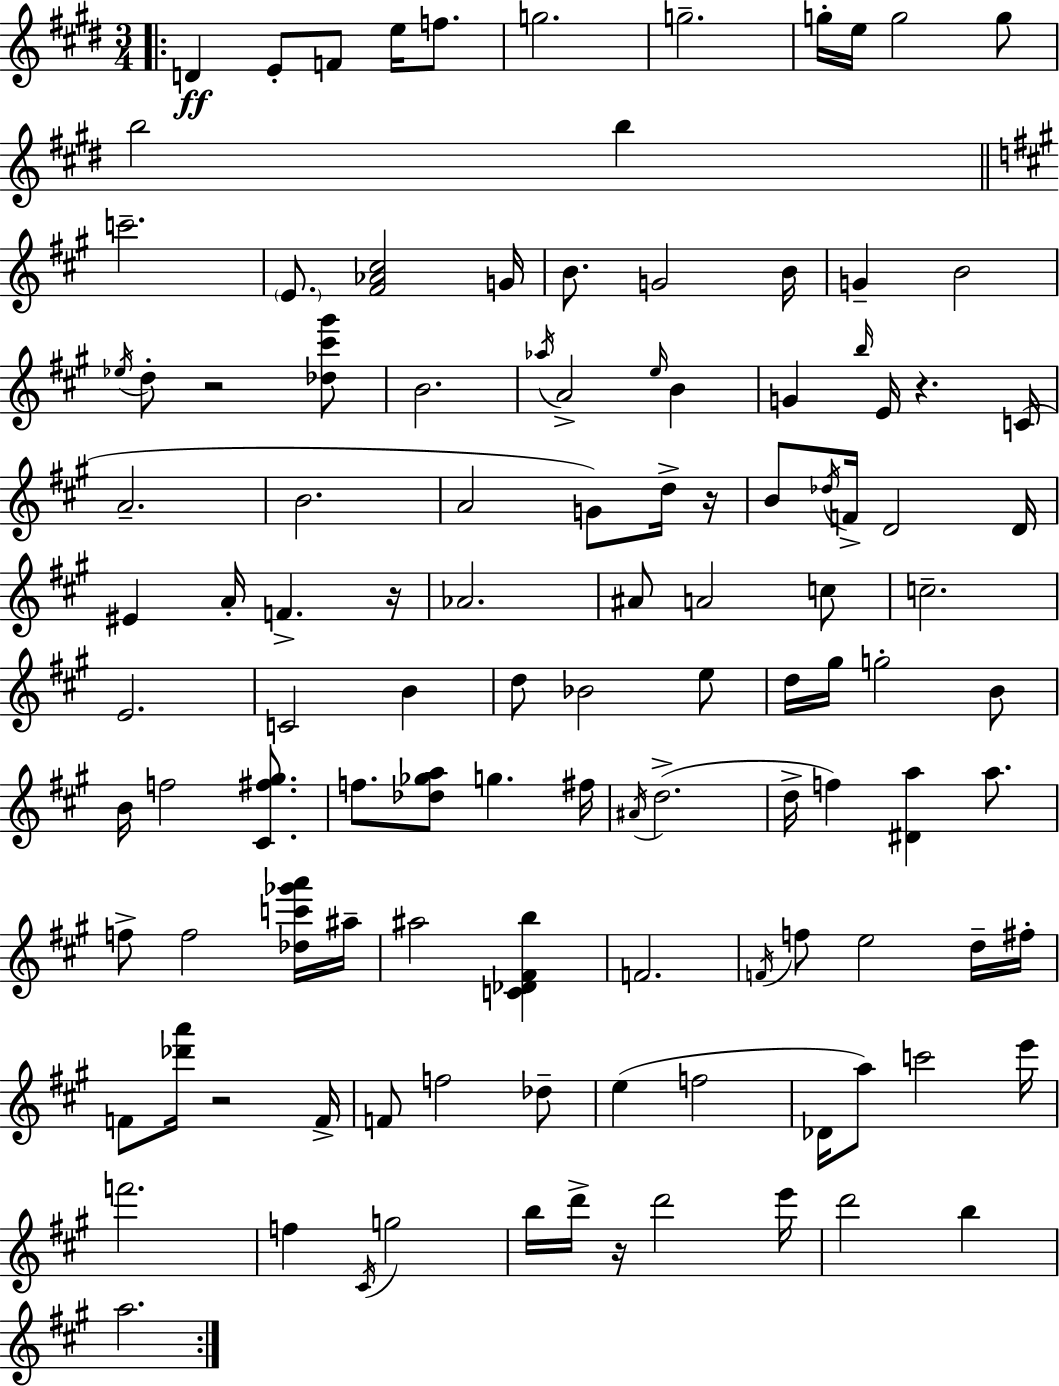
X:1
T:
M:3/4
L:1/8
K:E
|: !ff!=D2 .E =F e/2 =f3/2 | =g6 | !tenuto!=g6 | .=g/2 e/2 =g4 =g |
b4 b2 ||
K:A
!tenuto!=c'6 | E3/2 [F_Ac]4 =G/2 | B3/2 =G4 B/2 | !tenuto!=G2 B4 |
{/_e/2} .d z4 [_dc'g'] | B6 | {/_a/2} !accent!=A4 {e/2} B2 | =G2 {b/2} E/2 z3 (=C/2 |
!tenuto!A6 | B6 | A4 =G) !accent!d/2 z/2 | B {/_d/2} !accent!=F/2 =D4 =D/2 |
^E2 .A/2 !accent!=F3 z/2 | _A6 | ^A =A4 =c | !tenuto!=c6 |
E6 | =C4 B2 | d _B4 e | d/2 g/2 .=g4 B |
B/2 =f4 [C^fg]3/2 | =f3/2 [_d_ga] =g3 ^f/2 | {/^A/2} (!accent!d6 | !accent!d/2 =f2) [^Da]2 a3/2 |
!accent!=f =f4 [_d=c'_g'a']/2 !tenuto!^a/2 | ^a4 [=C_DFb]2 | =F6 | {/=F/2} =f e4 !tenuto!d/2 .^f/2 |
=F [_d'a']/2 z4 !accent!=F/2 | =F =f4 !tenuto!_d | (e2 =f4 | _D/2 a) =c'4 e'/2 |
=f'6 | =f2 {/C/2} =g4 | b/2 !accent!d'/2 z/2 d'4 e'/2 | d'4 b2 |
a6 :|